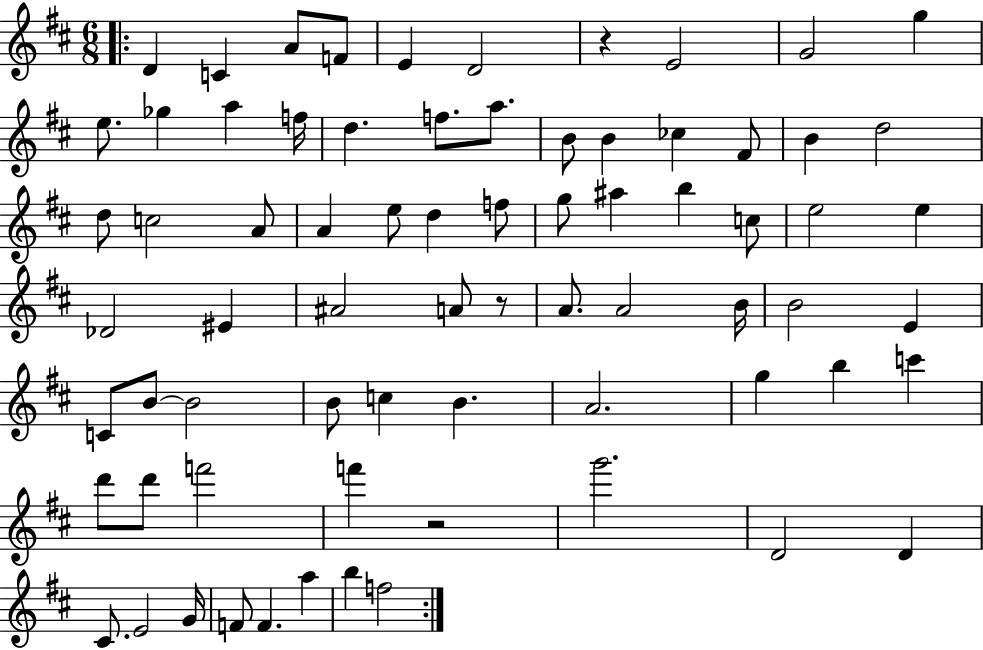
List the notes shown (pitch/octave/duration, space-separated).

D4/q C4/q A4/e F4/e E4/q D4/h R/q E4/h G4/h G5/q E5/e. Gb5/q A5/q F5/s D5/q. F5/e. A5/e. B4/e B4/q Cb5/q F#4/e B4/q D5/h D5/e C5/h A4/e A4/q E5/e D5/q F5/e G5/e A#5/q B5/q C5/e E5/h E5/q Db4/h E#4/q A#4/h A4/e R/e A4/e. A4/h B4/s B4/h E4/q C4/e B4/e B4/h B4/e C5/q B4/q. A4/h. G5/q B5/q C6/q D6/e D6/e F6/h F6/q R/h G6/h. D4/h D4/q C#4/e. E4/h G4/s F4/e F4/q. A5/q B5/q F5/h